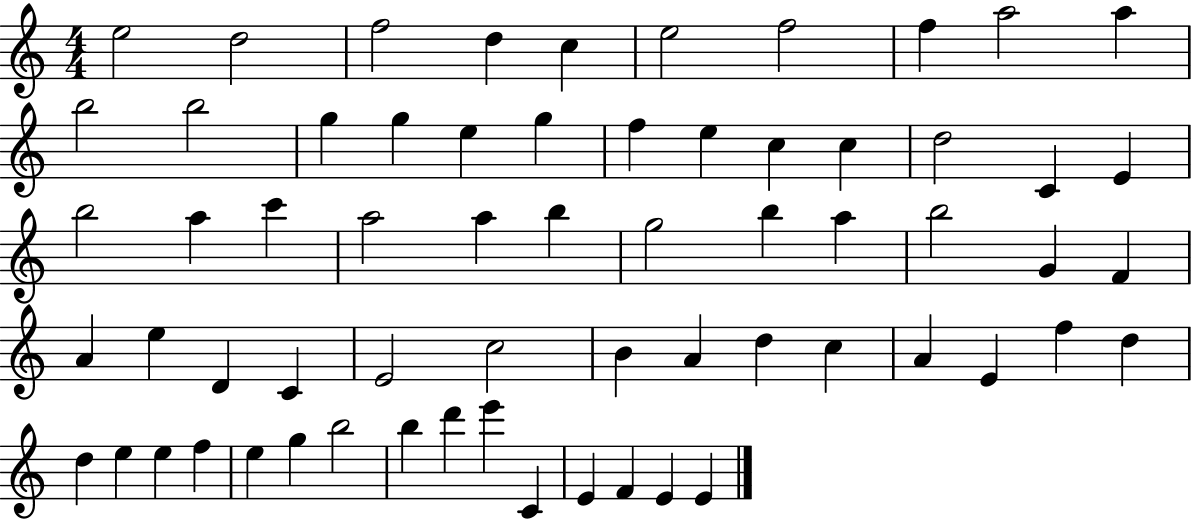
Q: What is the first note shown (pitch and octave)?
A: E5